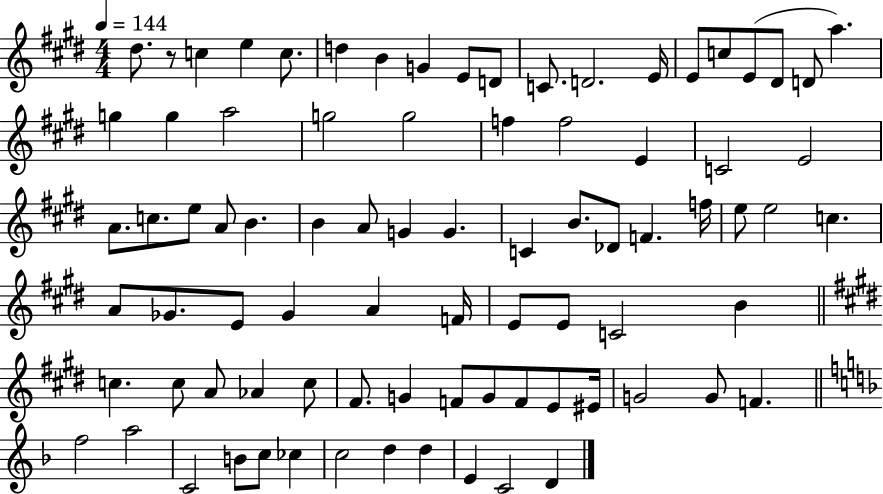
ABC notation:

X:1
T:
M:4/4
L:1/8
Q:1/4=144
K:E
d3/2 z =c2 e2 =c3/2 | =d2 B2 =G2 E =D | =C3/2 =D6 E/2 | E =c (E D =D a3) |
=g2 =g2 a4 | =g4 =g4 | =f2 =f4 E2 | =C4 E4 |
A3/2 =c3/2 e A B3 | B2 A =G2 =G3 | =C2 B3/2 _D =F3 =f/2 | e e4 =c3 |
A _G3/2 E _G2 A2 =F/2 | E E =C4 B2 ||
K:E
=c3 =c A _A2 =c | F3/2 =G2 =F =G =F E ^E/2 | =G4 =G =F3 ||
K:F
f4 a4 | C4 =B c _c2 | c4 d2 d2 | E2 C4 D2 |]